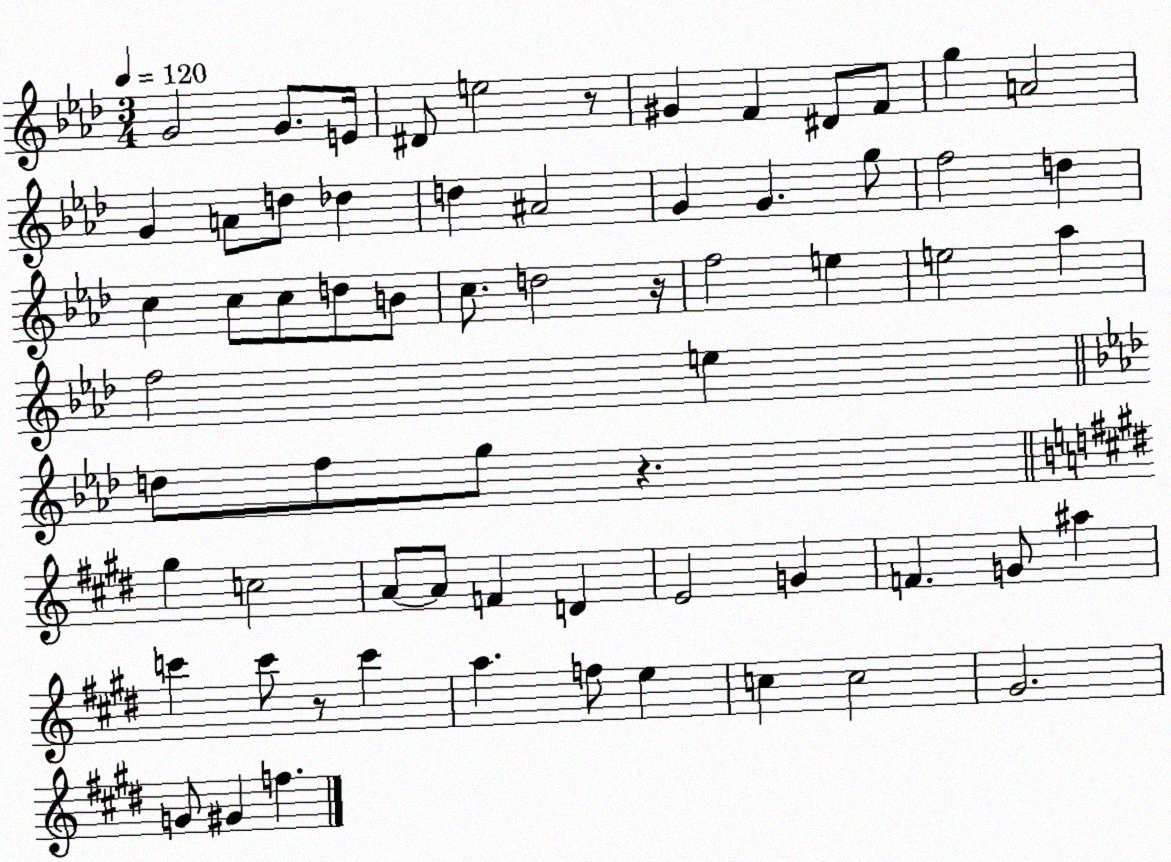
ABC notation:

X:1
T:
M:3/4
L:1/8
Q:1/4=120
K:Ab
G4 G3/2 =E/2 | ^D =e4 z | ^G2 F2 ^D F | g2 =A4 |
G2 =A =d _d2 | =d2 ^A4 | G2 G3 g | f4 =d2 |
c2 c c =d =B | c3/2 =d4 z/2 | f4 =e2 | =e4 a2 |
f4 =e2 ||
K:Fm
=d f g z3 ||
K:E
g2 =c4 | A- A =F2 =D2 | E4 =G2 | =F3 =G ^a2 |
=c'2 =c' z =c'2 | a3 =f e2 | =c2 =c4 | G6 |
=G ^G2 =f3 |]